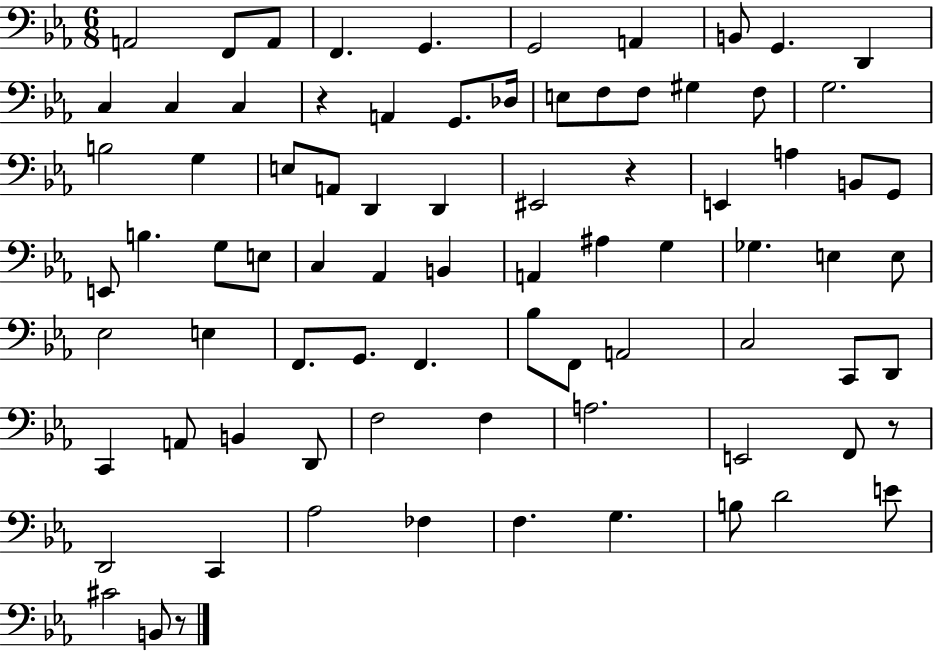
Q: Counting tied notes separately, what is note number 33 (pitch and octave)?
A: G2